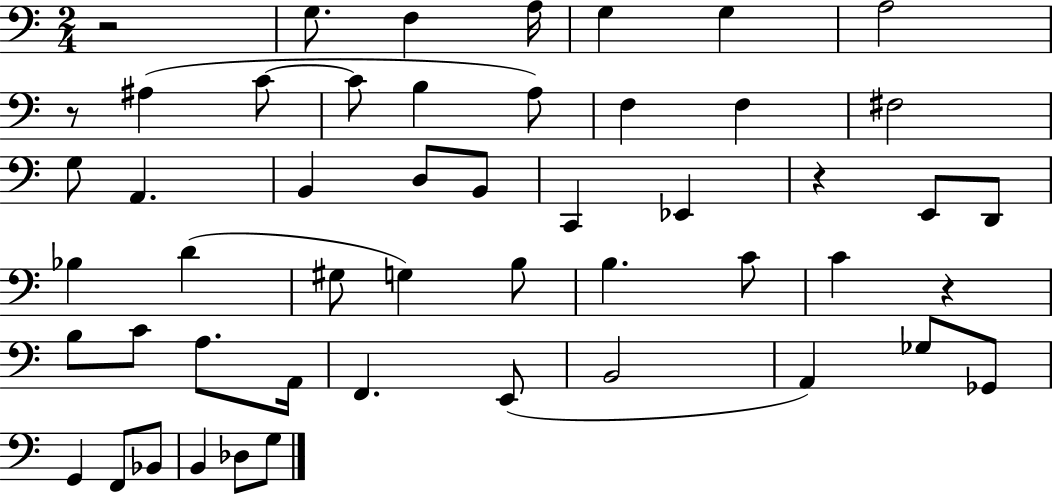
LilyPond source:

{
  \clef bass
  \numericTimeSignature
  \time 2/4
  \key c \major
  r2 | g8. f4 a16 | g4 g4 | a2 | \break r8 ais4( c'8~ | c'8 b4 a8) | f4 f4 | fis2 | \break g8 a,4. | b,4 d8 b,8 | c,4 ees,4 | r4 e,8 d,8 | \break bes4 d'4( | gis8 g4) b8 | b4. c'8 | c'4 r4 | \break b8 c'8 a8. a,16 | f,4. e,8( | b,2 | a,4) ges8 ges,8 | \break g,4 f,8 bes,8 | b,4 des8 g8 | \bar "|."
}